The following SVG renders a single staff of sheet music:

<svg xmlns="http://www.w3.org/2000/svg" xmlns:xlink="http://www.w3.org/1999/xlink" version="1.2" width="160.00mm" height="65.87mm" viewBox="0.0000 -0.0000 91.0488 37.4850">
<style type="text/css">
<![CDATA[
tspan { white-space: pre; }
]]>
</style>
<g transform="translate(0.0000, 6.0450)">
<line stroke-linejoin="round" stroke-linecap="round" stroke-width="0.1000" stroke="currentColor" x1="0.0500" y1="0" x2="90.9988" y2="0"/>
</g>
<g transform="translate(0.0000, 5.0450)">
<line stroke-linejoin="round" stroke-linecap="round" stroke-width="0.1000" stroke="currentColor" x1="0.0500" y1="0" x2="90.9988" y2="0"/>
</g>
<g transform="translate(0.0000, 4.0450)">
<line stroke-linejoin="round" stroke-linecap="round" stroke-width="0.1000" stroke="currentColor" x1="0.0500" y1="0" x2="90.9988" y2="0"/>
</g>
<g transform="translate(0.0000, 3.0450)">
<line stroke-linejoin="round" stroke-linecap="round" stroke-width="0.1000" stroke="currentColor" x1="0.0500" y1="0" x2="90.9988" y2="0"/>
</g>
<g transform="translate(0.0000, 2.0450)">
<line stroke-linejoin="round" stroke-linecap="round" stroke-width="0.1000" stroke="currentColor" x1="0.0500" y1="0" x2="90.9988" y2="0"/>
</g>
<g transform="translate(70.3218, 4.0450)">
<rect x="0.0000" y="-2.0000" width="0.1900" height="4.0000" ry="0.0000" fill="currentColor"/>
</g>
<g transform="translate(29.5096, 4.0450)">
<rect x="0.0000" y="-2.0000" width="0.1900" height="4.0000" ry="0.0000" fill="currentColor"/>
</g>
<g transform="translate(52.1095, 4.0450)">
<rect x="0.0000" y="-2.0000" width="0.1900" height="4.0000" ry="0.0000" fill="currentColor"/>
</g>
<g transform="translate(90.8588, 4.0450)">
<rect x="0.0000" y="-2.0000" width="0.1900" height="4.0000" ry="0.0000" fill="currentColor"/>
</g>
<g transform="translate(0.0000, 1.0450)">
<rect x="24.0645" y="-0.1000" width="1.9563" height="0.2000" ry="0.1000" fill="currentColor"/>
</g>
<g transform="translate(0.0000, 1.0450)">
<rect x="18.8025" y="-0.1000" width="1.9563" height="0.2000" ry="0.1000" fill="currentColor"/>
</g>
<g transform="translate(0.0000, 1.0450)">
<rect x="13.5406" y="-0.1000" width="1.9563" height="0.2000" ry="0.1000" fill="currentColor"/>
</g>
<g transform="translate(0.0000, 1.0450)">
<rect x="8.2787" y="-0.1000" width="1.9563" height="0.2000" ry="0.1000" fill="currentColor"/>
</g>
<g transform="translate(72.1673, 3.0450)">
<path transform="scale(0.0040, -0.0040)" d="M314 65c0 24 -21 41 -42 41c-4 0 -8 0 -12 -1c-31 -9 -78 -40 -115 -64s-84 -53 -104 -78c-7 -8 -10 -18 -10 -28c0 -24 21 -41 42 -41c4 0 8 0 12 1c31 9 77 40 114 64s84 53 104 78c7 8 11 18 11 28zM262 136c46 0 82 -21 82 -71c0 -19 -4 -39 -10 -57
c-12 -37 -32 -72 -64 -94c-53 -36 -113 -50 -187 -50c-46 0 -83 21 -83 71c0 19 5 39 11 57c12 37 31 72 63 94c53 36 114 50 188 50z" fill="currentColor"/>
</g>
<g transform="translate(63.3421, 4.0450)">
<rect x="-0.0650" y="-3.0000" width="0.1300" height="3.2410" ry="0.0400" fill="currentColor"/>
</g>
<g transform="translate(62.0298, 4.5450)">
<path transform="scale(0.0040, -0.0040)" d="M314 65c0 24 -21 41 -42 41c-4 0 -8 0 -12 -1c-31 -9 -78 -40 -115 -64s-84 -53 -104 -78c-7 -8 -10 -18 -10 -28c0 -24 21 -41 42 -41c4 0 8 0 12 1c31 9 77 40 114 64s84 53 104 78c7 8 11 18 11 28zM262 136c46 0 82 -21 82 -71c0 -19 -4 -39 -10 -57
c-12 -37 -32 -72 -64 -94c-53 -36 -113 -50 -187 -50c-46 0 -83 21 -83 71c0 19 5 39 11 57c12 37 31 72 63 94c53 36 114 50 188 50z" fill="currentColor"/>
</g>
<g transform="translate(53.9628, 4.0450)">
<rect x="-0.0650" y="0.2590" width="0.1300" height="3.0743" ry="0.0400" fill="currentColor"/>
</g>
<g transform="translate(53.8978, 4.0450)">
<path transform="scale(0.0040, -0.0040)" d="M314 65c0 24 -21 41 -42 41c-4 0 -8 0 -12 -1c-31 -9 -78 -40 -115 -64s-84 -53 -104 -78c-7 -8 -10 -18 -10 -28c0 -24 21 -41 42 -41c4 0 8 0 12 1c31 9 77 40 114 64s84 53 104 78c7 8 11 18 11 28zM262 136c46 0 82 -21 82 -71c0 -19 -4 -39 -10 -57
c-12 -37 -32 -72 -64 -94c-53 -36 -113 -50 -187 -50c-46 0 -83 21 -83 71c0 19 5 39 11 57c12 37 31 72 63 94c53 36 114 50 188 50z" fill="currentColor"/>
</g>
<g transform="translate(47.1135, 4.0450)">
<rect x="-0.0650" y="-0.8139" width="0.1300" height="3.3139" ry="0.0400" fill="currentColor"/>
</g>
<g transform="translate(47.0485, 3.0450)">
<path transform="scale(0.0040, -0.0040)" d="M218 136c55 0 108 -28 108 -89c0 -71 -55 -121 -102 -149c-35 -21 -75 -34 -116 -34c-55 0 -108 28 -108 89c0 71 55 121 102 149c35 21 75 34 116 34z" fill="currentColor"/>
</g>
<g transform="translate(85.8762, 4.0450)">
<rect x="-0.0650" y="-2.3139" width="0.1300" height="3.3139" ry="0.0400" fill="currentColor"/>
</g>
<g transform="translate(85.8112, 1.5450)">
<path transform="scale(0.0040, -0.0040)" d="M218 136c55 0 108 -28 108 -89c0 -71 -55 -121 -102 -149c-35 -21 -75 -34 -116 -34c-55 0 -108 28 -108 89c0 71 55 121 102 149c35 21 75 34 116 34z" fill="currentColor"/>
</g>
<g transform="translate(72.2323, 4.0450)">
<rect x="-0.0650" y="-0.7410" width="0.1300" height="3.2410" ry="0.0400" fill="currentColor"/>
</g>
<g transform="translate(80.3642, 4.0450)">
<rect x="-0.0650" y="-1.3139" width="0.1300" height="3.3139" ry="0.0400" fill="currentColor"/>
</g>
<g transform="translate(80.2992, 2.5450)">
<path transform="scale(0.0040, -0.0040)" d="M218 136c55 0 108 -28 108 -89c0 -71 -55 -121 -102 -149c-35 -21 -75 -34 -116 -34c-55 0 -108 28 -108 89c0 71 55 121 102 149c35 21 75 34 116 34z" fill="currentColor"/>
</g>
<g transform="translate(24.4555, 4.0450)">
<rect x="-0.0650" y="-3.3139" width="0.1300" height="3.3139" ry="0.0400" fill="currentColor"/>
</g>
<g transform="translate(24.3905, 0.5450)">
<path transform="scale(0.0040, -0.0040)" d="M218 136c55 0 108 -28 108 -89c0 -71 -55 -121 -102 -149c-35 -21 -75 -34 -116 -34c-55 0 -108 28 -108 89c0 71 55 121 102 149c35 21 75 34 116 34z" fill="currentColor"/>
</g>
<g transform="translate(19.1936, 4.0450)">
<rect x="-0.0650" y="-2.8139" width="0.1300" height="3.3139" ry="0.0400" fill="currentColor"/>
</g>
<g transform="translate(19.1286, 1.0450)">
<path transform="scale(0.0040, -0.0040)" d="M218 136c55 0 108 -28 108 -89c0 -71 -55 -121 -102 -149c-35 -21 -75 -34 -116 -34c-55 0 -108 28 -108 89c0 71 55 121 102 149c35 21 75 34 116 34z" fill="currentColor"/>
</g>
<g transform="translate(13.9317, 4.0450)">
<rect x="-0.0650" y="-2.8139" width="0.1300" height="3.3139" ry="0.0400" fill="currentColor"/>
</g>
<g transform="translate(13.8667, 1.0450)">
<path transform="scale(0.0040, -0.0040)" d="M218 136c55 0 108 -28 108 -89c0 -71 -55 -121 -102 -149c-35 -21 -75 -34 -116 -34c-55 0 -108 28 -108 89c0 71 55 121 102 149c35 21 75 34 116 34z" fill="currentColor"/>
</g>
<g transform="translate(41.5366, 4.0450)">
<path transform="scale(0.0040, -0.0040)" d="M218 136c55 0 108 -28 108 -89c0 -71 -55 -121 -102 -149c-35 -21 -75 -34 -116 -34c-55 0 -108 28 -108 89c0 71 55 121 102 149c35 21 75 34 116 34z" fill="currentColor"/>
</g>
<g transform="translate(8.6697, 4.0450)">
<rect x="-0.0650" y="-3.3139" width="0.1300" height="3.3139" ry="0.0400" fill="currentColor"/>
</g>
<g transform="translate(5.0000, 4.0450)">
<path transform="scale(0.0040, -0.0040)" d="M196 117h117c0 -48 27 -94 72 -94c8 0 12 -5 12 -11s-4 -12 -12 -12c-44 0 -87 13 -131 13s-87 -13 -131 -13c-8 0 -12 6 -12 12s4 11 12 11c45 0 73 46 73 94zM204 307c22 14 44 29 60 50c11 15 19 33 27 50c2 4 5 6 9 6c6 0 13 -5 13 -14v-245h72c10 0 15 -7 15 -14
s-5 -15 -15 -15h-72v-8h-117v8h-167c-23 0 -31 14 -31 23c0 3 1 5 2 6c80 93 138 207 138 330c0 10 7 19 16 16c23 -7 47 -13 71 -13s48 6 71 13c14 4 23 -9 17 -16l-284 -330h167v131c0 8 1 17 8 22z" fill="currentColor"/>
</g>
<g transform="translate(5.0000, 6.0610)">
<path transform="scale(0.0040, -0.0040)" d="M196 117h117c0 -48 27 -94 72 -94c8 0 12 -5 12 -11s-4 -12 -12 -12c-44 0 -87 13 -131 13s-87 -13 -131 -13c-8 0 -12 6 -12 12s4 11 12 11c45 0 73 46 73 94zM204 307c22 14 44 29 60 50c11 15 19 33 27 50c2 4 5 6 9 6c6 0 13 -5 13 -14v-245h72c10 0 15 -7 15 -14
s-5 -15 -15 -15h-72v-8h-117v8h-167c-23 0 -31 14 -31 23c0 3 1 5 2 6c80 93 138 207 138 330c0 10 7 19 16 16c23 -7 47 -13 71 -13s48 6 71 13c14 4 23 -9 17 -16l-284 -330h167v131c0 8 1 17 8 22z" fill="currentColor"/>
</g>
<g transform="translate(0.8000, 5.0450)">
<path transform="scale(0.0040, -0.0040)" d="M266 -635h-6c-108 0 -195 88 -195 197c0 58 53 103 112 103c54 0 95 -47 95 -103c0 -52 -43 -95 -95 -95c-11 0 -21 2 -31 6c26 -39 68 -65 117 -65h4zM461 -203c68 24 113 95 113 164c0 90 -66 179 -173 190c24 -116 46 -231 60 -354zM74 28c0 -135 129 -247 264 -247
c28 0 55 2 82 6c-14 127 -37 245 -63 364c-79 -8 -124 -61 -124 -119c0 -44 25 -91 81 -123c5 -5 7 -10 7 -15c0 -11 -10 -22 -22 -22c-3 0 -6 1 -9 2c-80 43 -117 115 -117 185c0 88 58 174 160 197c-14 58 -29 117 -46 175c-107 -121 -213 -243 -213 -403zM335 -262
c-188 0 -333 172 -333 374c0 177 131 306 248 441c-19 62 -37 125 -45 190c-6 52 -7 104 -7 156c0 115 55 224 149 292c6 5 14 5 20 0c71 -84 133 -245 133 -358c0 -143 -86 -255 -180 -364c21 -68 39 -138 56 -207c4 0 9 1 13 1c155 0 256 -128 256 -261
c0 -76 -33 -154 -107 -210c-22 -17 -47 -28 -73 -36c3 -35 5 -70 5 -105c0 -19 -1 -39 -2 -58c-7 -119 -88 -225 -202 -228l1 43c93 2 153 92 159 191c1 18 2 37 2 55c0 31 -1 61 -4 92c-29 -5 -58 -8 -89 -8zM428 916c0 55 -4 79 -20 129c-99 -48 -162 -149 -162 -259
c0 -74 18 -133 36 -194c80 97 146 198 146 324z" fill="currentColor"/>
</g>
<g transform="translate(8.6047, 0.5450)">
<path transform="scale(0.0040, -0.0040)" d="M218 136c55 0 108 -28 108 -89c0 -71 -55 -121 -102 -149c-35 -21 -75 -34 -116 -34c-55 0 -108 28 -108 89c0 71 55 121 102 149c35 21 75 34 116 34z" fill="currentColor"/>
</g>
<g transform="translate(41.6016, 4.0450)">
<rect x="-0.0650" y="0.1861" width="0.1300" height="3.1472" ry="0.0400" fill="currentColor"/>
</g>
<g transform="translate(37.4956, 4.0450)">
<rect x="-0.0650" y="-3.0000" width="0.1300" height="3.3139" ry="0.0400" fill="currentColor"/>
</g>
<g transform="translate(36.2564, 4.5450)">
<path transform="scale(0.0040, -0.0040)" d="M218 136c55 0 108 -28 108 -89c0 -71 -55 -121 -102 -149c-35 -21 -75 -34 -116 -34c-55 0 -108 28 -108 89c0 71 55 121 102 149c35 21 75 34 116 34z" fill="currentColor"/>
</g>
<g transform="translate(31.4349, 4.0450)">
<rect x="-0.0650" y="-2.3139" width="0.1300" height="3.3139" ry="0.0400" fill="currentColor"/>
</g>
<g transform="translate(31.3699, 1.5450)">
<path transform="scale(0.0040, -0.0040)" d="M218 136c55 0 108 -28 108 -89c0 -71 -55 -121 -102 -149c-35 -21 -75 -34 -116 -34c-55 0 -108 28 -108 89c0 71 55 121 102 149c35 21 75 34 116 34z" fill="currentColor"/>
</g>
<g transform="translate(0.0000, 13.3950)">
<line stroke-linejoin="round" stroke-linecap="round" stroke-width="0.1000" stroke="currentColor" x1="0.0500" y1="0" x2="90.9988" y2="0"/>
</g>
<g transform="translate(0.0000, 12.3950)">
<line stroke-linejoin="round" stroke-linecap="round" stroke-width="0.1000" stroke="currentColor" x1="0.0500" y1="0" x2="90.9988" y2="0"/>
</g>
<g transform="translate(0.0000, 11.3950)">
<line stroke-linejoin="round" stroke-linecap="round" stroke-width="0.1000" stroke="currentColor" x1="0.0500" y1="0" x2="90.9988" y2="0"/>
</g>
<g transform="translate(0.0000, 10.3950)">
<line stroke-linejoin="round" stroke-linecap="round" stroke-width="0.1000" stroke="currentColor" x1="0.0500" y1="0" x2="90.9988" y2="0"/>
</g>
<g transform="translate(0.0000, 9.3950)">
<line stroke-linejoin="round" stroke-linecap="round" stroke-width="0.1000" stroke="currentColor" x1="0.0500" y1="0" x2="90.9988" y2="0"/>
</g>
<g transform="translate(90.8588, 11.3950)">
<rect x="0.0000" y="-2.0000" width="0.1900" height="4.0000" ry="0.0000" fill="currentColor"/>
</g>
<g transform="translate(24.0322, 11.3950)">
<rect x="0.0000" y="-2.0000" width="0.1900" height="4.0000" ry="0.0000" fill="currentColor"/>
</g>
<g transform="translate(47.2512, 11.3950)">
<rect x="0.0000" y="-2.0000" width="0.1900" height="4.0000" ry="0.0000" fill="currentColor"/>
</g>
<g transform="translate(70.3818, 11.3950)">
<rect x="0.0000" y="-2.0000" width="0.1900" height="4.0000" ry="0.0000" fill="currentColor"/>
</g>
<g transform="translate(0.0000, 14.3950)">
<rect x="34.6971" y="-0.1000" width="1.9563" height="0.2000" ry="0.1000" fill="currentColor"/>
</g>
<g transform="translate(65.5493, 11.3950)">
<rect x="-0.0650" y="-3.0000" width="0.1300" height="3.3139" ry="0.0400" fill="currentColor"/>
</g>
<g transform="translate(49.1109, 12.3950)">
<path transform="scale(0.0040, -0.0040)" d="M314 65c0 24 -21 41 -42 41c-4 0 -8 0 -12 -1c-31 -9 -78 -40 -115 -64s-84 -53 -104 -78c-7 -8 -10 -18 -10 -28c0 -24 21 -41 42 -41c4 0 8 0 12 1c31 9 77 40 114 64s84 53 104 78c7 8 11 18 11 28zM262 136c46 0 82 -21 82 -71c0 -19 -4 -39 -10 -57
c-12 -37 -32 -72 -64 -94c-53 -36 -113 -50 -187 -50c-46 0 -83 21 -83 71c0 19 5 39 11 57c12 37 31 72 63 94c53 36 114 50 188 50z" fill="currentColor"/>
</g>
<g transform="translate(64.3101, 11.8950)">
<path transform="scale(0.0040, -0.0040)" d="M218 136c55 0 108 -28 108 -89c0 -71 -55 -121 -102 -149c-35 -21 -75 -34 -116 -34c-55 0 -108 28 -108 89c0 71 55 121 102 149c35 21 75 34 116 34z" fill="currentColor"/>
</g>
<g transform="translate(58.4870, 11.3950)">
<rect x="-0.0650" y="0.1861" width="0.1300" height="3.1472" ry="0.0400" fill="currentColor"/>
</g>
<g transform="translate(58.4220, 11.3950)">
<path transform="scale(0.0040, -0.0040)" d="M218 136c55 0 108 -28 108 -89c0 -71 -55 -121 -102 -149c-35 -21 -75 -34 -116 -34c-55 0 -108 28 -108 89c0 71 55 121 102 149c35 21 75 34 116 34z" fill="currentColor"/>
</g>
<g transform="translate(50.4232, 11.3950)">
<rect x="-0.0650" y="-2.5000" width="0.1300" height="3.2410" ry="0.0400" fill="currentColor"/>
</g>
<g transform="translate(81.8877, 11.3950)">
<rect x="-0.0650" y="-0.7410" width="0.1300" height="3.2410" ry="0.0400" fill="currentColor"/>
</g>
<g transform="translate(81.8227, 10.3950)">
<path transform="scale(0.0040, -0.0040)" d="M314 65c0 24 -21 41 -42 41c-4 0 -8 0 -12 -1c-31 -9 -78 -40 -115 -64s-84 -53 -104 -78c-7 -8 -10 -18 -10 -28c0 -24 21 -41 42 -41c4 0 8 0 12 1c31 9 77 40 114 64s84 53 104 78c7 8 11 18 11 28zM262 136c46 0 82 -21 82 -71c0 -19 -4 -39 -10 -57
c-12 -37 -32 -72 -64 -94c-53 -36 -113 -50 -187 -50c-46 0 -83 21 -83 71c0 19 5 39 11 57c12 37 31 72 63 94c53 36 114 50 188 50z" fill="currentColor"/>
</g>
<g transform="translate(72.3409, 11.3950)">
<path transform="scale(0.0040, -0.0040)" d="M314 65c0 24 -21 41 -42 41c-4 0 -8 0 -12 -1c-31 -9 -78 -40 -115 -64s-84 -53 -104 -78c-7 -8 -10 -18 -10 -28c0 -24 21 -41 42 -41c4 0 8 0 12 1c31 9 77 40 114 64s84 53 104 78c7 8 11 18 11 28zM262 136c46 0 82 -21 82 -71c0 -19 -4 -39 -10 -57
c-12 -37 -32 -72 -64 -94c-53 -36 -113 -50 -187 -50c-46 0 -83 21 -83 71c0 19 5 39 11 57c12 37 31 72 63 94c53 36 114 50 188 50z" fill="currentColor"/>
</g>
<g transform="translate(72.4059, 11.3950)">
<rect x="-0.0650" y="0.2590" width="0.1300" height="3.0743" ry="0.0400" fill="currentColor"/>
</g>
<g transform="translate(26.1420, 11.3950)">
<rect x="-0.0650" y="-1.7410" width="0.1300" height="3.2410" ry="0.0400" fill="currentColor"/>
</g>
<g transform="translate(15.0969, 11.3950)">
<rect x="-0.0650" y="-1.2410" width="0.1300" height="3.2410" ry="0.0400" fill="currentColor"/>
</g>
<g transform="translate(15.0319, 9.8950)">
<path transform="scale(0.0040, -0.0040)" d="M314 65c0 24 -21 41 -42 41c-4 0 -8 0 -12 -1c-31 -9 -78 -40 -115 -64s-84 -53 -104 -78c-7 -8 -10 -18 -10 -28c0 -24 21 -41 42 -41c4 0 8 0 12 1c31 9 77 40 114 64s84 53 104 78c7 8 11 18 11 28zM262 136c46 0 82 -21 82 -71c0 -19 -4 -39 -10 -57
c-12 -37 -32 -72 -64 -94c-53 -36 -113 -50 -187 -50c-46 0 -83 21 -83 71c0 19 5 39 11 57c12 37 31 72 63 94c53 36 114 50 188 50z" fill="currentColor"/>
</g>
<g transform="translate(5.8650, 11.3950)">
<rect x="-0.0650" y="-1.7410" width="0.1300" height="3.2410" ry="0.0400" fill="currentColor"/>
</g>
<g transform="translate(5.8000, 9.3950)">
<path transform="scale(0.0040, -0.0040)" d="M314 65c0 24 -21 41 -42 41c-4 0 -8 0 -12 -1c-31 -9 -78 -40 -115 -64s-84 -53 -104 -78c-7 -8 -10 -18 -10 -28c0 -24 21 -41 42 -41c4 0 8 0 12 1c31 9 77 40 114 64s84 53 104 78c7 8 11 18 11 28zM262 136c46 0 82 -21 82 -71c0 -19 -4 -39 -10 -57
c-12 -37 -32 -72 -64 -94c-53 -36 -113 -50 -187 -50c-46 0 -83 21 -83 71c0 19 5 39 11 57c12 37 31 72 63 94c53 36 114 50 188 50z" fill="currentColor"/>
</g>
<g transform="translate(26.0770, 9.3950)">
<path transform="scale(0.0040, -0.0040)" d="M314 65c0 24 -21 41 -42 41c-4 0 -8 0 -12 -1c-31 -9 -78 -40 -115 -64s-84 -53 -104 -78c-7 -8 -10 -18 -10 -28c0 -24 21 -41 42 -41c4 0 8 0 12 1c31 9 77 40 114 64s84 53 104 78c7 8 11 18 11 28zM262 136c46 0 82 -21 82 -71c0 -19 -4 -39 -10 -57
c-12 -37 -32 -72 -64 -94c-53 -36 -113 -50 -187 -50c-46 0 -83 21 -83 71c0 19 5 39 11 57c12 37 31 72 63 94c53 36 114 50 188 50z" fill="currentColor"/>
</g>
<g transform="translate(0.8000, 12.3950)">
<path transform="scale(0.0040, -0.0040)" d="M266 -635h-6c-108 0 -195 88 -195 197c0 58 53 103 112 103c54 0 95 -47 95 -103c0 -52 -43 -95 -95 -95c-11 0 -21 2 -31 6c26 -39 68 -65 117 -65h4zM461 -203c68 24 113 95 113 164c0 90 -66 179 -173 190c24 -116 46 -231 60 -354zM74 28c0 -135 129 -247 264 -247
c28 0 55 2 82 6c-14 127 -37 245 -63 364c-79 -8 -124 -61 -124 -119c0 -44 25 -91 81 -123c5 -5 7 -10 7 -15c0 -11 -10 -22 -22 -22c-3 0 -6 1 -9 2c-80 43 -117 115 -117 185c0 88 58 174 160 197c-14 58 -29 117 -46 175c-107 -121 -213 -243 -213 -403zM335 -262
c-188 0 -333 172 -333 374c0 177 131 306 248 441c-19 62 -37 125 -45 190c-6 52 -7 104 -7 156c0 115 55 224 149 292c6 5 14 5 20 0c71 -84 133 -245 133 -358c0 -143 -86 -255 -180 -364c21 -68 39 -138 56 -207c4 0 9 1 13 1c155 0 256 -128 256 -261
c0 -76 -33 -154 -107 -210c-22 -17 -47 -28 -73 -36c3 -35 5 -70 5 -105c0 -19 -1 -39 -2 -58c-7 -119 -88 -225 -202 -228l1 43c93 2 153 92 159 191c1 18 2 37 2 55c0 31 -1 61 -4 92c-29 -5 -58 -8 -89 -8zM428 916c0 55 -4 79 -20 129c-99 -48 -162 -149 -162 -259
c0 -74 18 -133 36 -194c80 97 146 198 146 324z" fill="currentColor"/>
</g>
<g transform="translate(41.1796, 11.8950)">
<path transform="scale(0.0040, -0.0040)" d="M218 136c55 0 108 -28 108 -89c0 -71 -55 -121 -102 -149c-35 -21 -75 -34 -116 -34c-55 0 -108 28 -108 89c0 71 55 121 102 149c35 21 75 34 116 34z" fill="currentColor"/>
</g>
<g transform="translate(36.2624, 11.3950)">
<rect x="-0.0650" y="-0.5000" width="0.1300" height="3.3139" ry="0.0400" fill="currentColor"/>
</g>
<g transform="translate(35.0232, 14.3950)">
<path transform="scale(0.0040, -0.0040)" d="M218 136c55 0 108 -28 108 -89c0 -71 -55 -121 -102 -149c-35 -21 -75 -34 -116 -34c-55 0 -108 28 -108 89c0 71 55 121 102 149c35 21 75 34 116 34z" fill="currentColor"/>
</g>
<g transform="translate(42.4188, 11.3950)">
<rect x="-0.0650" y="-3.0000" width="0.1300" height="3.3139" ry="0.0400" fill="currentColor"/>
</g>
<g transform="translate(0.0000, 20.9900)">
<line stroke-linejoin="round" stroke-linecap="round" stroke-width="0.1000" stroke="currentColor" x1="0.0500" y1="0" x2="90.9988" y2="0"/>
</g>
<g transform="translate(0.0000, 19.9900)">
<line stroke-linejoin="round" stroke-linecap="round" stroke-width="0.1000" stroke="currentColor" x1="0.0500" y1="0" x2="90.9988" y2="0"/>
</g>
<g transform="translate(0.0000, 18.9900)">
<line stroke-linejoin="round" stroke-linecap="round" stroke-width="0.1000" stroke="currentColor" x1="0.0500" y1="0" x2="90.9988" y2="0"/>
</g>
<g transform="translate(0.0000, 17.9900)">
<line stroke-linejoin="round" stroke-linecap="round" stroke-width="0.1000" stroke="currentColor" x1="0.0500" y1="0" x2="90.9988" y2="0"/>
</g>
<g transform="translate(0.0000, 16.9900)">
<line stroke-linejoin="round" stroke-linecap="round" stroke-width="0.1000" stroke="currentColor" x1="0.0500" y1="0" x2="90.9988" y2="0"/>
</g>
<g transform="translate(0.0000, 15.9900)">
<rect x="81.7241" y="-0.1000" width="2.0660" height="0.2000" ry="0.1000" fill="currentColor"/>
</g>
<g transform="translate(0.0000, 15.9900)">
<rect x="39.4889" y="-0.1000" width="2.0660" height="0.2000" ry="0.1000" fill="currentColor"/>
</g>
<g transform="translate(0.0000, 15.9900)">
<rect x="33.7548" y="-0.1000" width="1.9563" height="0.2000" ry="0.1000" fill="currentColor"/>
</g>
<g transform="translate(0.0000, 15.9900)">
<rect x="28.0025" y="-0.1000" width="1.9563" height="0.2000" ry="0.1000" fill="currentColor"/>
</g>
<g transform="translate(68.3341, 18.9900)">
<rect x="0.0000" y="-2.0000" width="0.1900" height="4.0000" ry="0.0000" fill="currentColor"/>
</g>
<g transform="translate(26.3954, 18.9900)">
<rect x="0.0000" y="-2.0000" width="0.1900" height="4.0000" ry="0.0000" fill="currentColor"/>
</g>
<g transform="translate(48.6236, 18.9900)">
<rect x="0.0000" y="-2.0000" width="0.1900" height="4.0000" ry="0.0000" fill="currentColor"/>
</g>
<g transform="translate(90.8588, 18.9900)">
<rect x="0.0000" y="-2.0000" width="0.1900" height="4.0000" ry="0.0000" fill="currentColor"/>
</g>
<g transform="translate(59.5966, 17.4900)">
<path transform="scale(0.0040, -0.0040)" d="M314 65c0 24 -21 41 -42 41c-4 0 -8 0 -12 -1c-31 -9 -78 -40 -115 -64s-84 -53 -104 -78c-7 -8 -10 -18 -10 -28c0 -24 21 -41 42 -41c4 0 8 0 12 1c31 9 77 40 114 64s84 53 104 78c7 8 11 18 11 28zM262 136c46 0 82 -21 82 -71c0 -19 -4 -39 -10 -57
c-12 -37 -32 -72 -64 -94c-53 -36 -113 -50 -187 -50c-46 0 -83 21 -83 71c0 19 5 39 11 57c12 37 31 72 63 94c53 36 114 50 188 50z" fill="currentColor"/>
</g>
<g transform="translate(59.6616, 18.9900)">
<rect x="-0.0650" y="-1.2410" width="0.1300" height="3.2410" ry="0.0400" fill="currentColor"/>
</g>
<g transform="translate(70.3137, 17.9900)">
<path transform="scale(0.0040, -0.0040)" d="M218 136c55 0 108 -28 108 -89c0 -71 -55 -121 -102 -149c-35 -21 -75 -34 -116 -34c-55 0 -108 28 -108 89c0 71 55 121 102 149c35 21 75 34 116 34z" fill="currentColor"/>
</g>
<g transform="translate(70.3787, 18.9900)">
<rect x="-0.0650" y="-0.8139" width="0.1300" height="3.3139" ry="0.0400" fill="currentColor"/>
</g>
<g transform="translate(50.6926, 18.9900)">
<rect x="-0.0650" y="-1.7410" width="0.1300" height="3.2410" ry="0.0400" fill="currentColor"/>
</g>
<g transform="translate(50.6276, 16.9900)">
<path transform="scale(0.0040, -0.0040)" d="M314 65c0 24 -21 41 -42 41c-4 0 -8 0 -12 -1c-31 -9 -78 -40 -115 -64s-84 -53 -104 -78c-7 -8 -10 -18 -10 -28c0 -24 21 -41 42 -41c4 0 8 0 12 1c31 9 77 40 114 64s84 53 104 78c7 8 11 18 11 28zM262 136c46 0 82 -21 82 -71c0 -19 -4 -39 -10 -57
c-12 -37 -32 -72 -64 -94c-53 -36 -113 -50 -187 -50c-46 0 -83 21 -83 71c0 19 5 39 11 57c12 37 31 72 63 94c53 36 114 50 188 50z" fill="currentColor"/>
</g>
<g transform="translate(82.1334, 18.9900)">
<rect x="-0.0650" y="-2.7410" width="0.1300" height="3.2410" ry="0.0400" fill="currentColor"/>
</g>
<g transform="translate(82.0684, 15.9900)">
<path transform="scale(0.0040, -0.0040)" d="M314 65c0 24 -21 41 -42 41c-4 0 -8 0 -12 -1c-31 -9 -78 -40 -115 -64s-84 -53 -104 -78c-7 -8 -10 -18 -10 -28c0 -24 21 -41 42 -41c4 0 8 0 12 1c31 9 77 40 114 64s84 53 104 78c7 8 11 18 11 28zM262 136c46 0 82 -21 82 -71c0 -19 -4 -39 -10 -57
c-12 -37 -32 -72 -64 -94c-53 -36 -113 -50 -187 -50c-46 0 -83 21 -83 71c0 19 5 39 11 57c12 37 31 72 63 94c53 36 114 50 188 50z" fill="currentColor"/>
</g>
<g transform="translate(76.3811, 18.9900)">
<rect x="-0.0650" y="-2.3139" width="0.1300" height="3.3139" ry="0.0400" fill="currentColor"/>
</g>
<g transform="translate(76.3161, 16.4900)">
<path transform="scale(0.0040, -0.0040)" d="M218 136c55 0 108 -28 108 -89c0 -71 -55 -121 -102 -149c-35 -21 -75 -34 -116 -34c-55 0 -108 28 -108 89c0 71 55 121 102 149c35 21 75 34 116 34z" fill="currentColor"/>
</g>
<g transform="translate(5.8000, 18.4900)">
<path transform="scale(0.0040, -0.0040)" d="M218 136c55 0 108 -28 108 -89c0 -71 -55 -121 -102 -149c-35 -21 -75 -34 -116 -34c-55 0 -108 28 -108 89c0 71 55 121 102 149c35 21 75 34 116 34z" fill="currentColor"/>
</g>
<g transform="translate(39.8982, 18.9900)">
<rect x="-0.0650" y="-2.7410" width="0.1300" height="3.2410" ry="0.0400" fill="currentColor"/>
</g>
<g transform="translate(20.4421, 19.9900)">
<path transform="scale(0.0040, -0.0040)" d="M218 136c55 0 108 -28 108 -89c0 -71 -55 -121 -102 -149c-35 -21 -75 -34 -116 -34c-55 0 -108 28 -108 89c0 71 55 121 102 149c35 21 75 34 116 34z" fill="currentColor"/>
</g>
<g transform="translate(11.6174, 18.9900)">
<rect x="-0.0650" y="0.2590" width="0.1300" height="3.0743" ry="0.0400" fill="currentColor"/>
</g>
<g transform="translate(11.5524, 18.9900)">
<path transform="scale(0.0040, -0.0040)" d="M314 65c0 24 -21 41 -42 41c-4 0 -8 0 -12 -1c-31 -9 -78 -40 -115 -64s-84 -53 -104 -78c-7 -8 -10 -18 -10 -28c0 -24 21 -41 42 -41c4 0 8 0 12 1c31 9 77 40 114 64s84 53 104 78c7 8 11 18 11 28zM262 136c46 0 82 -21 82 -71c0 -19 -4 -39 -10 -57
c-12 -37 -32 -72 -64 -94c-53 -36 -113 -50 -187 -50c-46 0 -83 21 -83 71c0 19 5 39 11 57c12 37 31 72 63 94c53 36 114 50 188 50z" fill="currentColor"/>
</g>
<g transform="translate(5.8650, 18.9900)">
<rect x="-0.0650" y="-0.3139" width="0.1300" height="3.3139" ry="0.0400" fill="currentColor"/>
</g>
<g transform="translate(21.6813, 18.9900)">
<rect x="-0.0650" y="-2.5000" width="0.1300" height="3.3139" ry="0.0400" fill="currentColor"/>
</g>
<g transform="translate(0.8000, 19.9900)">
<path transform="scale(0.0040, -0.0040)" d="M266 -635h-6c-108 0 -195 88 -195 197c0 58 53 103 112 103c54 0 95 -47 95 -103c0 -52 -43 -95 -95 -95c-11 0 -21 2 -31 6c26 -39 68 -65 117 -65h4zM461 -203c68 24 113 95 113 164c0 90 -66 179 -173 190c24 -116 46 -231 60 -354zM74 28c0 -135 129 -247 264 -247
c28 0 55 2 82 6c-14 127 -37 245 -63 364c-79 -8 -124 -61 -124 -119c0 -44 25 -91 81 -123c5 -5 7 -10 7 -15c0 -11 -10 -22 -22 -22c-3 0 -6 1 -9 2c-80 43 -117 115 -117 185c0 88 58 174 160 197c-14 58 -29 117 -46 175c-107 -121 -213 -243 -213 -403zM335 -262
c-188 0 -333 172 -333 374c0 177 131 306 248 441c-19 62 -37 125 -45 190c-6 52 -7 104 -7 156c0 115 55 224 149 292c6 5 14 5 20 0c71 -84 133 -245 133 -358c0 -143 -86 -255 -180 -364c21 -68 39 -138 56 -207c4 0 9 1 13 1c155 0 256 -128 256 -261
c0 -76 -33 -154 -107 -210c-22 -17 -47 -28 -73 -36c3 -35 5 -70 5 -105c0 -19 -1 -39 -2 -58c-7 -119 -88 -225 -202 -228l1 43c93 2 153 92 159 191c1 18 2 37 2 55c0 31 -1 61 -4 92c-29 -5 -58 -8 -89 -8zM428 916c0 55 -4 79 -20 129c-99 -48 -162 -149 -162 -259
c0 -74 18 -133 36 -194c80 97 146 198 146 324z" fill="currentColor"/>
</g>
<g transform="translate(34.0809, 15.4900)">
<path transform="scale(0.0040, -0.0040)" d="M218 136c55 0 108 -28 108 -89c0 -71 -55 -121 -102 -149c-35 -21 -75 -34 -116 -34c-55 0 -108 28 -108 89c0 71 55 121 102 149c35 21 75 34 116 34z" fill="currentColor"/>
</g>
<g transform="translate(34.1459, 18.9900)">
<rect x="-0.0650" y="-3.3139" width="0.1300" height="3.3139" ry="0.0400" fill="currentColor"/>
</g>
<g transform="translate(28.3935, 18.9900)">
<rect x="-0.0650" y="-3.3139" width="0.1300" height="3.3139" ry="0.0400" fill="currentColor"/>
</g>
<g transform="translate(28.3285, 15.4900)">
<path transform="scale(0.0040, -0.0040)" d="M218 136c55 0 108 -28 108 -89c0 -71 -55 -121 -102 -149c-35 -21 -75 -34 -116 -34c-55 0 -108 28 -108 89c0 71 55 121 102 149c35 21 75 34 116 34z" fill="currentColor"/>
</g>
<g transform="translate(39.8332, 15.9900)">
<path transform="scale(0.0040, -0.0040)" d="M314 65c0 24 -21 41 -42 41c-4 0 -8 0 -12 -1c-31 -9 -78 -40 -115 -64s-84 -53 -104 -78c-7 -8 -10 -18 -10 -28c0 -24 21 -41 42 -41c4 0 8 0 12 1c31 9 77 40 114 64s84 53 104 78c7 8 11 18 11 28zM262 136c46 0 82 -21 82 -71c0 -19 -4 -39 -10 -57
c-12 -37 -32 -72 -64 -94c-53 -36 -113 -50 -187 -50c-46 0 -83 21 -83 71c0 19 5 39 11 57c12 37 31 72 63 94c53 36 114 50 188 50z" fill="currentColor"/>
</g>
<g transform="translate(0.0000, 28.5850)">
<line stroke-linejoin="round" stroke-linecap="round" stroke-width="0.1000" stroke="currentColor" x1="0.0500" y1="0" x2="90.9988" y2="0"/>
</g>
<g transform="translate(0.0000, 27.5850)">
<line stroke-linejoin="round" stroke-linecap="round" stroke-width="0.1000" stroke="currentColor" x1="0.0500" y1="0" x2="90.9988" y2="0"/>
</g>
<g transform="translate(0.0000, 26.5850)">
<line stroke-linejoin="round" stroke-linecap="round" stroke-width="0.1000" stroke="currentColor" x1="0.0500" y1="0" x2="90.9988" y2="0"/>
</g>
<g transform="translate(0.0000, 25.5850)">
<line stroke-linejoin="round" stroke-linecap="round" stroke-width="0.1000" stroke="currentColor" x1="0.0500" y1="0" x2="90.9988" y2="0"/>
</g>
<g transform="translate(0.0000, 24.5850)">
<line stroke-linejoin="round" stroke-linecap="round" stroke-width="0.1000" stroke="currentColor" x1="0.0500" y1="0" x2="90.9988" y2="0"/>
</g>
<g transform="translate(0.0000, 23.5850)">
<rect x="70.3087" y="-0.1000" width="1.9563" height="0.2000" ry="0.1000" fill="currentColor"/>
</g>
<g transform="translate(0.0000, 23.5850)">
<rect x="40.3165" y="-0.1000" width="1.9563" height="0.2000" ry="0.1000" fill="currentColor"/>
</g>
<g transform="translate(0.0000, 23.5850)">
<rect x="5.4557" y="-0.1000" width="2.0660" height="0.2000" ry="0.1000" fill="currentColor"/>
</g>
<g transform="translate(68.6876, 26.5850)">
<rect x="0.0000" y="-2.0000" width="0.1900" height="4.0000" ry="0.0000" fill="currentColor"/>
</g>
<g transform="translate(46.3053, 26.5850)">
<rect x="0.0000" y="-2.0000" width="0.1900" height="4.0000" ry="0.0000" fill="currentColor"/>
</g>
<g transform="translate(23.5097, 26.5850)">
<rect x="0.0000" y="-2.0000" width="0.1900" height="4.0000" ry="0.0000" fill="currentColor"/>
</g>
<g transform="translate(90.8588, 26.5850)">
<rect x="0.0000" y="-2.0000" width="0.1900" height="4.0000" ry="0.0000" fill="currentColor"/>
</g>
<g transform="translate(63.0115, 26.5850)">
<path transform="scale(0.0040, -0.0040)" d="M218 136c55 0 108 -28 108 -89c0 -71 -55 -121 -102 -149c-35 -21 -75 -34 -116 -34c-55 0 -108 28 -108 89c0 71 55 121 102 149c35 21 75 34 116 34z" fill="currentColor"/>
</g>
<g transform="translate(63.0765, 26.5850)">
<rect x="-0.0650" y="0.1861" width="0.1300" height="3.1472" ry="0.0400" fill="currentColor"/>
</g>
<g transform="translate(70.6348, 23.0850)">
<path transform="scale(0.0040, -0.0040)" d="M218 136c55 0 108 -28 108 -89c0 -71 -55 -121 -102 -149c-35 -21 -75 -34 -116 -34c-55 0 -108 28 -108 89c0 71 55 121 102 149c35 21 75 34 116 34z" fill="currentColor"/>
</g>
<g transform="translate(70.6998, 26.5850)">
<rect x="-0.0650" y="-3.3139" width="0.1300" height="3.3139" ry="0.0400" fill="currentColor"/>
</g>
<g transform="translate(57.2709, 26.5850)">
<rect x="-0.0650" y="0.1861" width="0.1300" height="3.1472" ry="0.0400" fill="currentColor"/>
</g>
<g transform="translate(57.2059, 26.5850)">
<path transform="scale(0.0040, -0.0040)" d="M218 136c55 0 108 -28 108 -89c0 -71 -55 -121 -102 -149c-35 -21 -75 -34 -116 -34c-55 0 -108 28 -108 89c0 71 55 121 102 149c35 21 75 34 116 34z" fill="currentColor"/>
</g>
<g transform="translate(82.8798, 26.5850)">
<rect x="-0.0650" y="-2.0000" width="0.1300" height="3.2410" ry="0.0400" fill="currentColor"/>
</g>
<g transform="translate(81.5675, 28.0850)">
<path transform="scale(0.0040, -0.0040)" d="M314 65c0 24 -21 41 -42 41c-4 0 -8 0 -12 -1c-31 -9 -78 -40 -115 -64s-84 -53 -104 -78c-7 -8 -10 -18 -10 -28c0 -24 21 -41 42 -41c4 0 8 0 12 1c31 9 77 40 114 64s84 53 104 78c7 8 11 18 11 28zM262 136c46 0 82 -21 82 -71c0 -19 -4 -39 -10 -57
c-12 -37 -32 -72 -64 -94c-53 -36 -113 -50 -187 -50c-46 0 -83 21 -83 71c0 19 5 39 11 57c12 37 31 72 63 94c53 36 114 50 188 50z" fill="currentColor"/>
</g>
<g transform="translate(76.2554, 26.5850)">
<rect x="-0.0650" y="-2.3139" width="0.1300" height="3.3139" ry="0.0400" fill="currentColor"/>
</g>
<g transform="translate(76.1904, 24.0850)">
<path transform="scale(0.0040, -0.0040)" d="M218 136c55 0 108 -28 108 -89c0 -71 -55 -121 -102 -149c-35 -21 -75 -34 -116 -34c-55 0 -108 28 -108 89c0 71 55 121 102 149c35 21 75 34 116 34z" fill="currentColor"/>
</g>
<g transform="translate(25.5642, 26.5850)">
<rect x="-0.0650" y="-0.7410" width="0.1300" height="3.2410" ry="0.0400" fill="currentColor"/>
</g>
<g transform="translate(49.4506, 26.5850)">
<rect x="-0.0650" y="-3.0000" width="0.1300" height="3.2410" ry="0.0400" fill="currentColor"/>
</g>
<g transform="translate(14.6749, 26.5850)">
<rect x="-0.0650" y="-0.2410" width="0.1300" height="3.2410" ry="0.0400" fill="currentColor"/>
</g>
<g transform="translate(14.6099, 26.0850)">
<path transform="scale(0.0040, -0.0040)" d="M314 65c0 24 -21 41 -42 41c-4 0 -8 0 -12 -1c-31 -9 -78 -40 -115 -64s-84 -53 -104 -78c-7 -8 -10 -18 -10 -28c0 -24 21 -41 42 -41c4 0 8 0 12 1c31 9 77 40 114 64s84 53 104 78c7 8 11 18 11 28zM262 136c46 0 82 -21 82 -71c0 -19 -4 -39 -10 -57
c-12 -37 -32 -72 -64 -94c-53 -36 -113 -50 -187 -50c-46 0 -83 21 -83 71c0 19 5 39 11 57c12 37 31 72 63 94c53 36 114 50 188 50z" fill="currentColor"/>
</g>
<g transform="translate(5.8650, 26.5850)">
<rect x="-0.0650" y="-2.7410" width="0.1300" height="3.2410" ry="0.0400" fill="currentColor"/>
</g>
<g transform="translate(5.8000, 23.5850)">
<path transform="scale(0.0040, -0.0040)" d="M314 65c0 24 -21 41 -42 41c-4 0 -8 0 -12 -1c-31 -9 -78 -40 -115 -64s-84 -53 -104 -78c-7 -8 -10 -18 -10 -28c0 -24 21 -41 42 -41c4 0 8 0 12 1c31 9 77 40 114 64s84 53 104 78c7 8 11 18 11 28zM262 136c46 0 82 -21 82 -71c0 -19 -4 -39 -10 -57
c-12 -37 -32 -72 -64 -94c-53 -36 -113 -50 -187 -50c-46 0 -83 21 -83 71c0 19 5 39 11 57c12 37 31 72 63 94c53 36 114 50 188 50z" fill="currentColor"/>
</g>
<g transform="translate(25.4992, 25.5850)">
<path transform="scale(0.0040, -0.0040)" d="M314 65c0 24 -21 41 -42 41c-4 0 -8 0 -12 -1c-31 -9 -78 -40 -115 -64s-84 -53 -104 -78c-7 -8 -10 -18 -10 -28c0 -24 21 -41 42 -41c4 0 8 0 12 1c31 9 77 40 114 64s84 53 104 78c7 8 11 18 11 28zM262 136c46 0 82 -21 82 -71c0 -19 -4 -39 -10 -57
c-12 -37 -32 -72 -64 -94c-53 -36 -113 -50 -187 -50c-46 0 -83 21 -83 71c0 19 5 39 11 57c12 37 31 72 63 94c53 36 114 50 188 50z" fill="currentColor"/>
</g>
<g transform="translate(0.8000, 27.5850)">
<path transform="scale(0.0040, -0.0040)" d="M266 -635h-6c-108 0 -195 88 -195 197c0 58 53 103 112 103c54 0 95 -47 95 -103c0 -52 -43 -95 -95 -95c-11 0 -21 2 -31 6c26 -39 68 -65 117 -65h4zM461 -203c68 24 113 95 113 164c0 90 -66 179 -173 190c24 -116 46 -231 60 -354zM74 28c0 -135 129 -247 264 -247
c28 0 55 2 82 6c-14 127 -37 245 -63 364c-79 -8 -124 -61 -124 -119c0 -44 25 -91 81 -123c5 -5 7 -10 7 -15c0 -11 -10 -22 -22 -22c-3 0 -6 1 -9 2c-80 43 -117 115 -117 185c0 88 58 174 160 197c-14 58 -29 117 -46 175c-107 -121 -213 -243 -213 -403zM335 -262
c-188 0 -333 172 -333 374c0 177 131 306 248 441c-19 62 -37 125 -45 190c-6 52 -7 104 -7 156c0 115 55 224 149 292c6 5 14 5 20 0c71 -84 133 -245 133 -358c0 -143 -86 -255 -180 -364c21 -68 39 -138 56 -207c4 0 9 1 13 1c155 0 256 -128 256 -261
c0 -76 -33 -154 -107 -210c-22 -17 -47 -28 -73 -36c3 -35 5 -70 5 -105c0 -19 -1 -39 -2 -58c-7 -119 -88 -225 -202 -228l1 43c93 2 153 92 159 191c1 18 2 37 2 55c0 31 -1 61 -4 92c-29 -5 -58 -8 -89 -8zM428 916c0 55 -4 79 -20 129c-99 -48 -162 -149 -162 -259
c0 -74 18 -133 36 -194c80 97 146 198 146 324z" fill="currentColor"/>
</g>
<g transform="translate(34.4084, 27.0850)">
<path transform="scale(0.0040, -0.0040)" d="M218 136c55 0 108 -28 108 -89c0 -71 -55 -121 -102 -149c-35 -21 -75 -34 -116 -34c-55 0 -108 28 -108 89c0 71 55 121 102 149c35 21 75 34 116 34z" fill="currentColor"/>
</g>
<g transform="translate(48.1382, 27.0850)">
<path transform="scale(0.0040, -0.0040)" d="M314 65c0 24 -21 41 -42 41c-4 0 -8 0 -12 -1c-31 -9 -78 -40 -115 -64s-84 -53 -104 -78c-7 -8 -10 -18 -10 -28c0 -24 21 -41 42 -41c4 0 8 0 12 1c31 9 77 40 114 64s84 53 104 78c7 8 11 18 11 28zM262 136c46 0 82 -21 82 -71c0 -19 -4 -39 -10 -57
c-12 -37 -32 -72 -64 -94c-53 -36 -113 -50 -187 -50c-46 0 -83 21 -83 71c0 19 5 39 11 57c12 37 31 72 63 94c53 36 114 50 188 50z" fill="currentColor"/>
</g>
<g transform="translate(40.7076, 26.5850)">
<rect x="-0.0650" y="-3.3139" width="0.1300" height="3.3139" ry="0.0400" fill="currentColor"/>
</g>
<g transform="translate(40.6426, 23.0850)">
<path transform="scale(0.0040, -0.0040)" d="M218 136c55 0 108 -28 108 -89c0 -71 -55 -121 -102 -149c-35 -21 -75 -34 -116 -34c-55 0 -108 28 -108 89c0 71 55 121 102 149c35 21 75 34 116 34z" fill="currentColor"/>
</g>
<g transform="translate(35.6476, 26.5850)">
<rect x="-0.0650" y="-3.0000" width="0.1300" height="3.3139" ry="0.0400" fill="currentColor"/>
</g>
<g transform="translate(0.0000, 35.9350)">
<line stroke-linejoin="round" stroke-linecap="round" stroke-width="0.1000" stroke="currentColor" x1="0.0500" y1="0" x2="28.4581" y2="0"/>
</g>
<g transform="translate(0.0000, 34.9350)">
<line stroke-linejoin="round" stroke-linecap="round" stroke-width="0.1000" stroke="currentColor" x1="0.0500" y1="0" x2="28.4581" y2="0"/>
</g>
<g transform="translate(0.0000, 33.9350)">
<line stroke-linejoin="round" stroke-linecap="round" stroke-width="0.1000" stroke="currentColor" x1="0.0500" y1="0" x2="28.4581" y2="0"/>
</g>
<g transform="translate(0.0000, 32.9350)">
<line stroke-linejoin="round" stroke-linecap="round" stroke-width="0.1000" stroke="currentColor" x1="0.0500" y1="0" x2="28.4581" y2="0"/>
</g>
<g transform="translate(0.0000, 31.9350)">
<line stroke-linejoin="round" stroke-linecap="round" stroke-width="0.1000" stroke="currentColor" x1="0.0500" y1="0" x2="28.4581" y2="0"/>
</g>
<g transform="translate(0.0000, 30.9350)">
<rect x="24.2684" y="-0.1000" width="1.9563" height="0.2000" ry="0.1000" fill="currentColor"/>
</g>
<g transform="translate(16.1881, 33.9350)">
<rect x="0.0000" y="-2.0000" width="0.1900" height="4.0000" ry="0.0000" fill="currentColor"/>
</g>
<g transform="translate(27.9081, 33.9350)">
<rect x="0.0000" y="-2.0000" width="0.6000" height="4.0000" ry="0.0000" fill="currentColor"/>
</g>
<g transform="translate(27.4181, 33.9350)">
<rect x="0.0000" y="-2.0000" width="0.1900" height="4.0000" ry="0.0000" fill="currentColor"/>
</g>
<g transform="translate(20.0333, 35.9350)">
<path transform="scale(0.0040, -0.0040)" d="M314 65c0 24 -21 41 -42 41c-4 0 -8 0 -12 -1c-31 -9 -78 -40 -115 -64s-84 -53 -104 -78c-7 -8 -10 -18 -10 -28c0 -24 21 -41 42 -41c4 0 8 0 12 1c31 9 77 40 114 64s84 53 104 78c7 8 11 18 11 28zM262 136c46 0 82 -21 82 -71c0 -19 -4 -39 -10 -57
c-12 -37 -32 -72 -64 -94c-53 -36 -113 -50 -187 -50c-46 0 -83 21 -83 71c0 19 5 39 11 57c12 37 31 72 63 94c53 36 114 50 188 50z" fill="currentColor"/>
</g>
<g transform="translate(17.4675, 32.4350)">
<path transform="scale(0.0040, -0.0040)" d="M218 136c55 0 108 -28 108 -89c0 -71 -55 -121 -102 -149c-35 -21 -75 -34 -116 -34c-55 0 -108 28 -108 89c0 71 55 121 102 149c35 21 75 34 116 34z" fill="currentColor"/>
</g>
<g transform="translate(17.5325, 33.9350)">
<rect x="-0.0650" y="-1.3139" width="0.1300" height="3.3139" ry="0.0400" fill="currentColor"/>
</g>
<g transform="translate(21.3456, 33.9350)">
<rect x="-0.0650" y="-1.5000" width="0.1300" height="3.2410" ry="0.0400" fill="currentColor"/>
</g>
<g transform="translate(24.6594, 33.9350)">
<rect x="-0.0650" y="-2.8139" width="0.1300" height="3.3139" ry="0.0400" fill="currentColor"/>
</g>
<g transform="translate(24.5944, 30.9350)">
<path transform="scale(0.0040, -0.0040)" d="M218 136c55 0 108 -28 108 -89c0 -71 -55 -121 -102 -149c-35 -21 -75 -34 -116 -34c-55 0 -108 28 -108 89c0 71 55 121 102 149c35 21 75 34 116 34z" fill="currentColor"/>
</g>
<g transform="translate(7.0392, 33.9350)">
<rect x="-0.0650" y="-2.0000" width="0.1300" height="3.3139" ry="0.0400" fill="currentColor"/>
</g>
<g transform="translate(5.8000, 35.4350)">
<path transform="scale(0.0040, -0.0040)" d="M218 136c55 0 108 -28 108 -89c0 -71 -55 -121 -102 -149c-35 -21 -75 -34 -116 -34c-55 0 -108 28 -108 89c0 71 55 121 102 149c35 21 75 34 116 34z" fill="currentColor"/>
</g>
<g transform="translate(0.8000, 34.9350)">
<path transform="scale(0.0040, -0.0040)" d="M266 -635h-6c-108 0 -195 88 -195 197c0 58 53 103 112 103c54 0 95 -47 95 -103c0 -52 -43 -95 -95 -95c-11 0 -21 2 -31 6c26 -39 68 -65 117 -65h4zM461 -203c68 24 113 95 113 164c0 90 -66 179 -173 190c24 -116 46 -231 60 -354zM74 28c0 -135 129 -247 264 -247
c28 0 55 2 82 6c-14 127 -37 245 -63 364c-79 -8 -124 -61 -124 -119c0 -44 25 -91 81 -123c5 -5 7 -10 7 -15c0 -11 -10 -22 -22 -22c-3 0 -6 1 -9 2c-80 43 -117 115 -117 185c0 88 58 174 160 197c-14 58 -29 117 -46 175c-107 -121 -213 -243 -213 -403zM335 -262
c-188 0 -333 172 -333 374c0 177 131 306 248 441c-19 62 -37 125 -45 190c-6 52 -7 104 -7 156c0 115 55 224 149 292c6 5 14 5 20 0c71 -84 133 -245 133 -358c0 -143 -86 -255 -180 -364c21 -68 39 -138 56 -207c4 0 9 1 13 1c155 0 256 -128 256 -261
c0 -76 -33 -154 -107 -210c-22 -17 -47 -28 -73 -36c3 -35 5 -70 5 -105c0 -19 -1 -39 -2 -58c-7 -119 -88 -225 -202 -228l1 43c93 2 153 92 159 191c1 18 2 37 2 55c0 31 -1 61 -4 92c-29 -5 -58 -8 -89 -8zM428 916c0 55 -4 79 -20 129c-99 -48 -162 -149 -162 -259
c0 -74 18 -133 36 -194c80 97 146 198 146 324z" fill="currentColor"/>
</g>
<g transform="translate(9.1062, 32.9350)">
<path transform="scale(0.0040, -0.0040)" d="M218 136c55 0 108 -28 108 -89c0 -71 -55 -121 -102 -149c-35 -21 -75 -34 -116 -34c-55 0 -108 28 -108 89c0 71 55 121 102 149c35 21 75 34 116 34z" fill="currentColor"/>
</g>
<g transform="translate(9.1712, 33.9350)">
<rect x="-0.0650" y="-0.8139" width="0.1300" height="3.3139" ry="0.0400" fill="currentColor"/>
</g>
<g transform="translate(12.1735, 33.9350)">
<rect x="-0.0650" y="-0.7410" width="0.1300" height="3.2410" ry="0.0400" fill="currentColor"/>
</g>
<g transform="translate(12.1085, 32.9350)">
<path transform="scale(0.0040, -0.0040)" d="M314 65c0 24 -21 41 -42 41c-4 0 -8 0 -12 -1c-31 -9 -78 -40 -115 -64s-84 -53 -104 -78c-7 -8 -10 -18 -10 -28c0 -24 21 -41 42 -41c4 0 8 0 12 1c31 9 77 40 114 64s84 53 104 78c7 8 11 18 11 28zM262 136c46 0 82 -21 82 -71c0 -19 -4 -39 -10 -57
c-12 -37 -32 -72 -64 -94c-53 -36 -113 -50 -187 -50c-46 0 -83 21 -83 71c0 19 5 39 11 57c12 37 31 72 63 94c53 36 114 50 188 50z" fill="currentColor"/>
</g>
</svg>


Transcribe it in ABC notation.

X:1
T:
M:4/4
L:1/8
K:C
b2 a2 a2 b2 | g2 A2 B2 d2 | B4 A4 | d4 e2 g2 |
f4 e4 | f4 C2 A2 | G4 B2 A2 | B4 d4 |
c2 B4 G2 | b2 b2 a4 | f4 e4 | d2 g2 a4 |
a4 c4 | d4 A2 b2 | A4 B2 B2 | b2 g2 F4 |
F2 d2 d4 | e2 E4 a2 |]